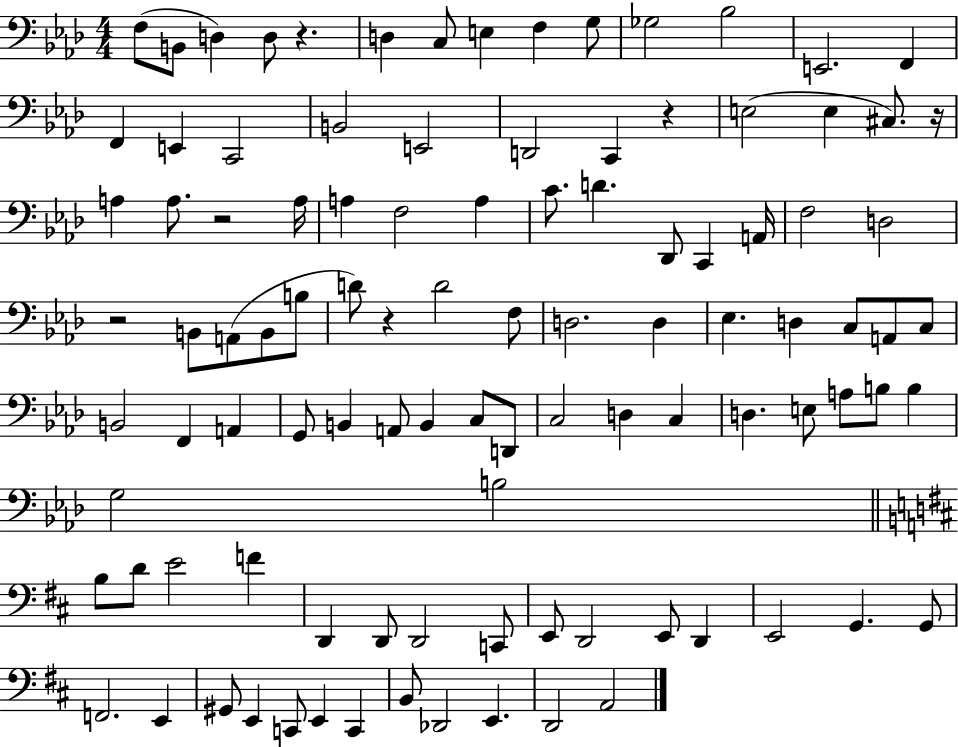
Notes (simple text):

F3/e B2/e D3/q D3/e R/q. D3/q C3/e E3/q F3/q G3/e Gb3/h Bb3/h E2/h. F2/q F2/q E2/q C2/h B2/h E2/h D2/h C2/q R/q E3/h E3/q C#3/e. R/s A3/q A3/e. R/h A3/s A3/q F3/h A3/q C4/e. D4/q. Db2/e C2/q A2/s F3/h D3/h R/h B2/e A2/e B2/e B3/e D4/e R/q D4/h F3/e D3/h. D3/q Eb3/q. D3/q C3/e A2/e C3/e B2/h F2/q A2/q G2/e B2/q A2/e B2/q C3/e D2/e C3/h D3/q C3/q D3/q. E3/e A3/e B3/e B3/q G3/h B3/h B3/e D4/e E4/h F4/q D2/q D2/e D2/h C2/e E2/e D2/h E2/e D2/q E2/h G2/q. G2/e F2/h. E2/q G#2/e E2/q C2/e E2/q C2/q B2/e Db2/h E2/q. D2/h A2/h